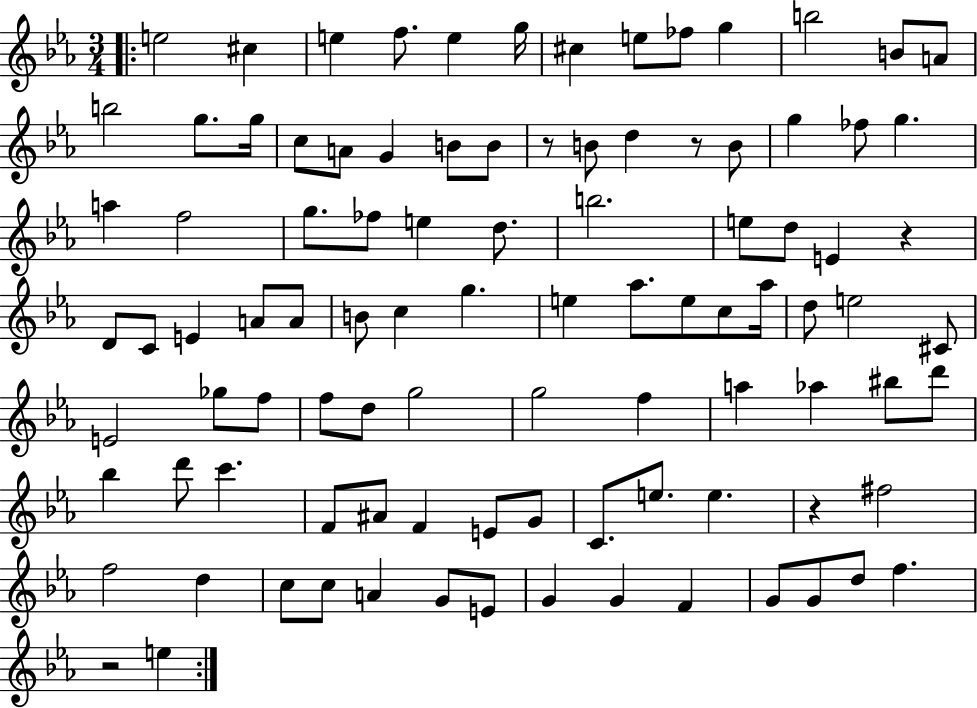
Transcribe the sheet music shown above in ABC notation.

X:1
T:
M:3/4
L:1/8
K:Eb
|: =e4 ^c2 | =e2 f3/2 =e2 g/2 | ^c2 =e _f g2 | =b4 =B =A |
=b4 g3/2 g/2 | c =A G2 =B =B | z =B d2 z =B | g2 _f g3 |
=a2 f4 | g3/2 _f =e2 d3/2 | =b6 | =e d =E2 z2 |
D C =E2 =A =A | =B c2 g3 | =e2 a3/2 =e c a/2 | d =e4 ^C |
=E4 _g f | f d g4 | g4 f2 | =a2 _a2 ^b d' |
b2 d' c'3 | F ^A F2 =E G | C3/2 =e3/2 =e3 | z2 ^f4 |
f4 d2 | c c =A2 G =E | G2 G2 F2 | G G d f3 |
z4 =e2 :|